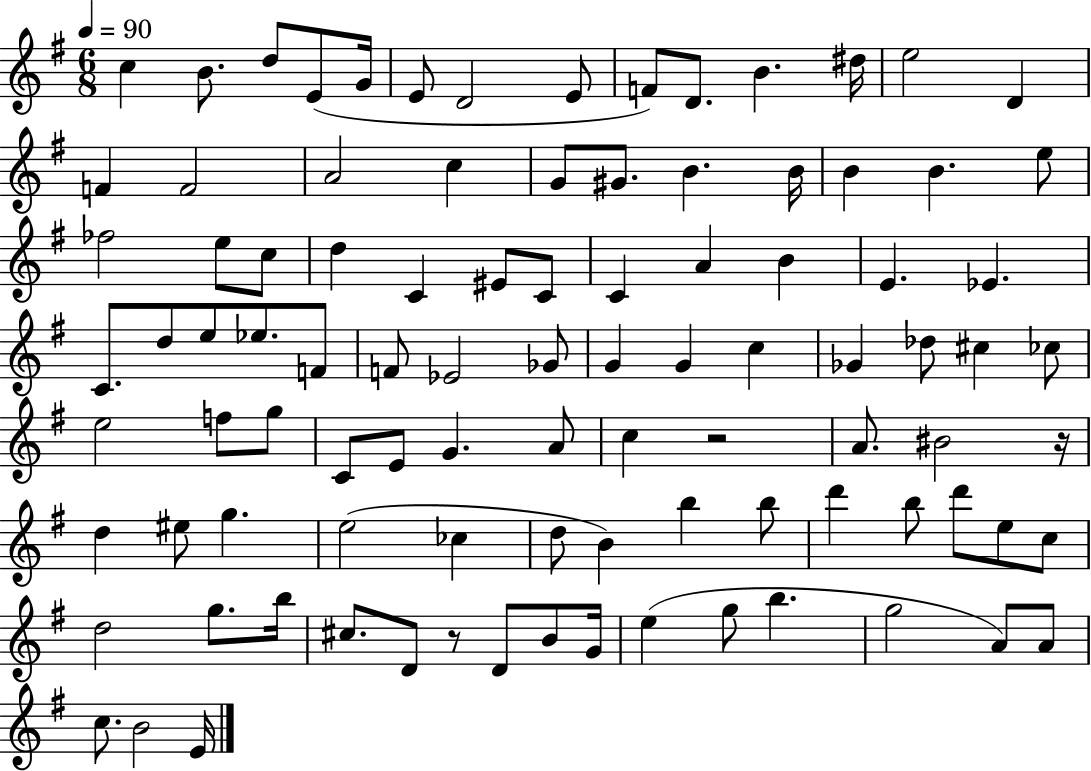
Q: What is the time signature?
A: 6/8